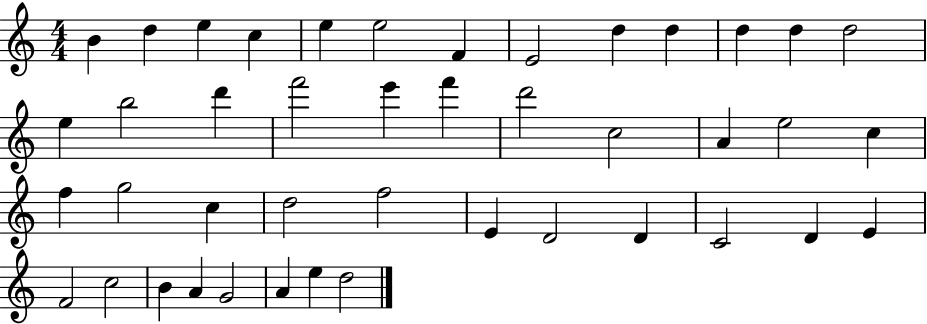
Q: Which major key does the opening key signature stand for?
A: C major